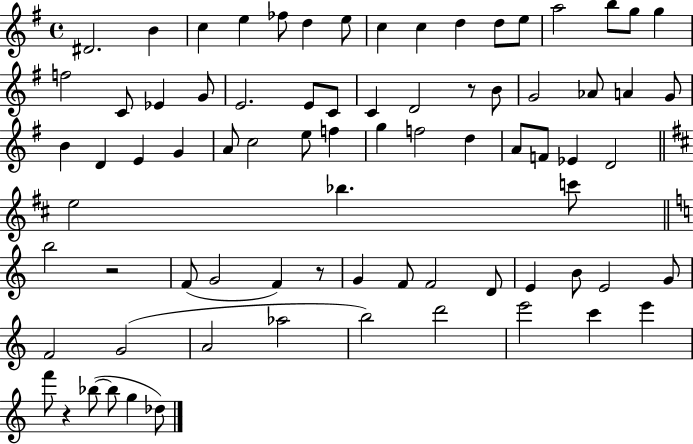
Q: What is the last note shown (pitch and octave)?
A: Db5